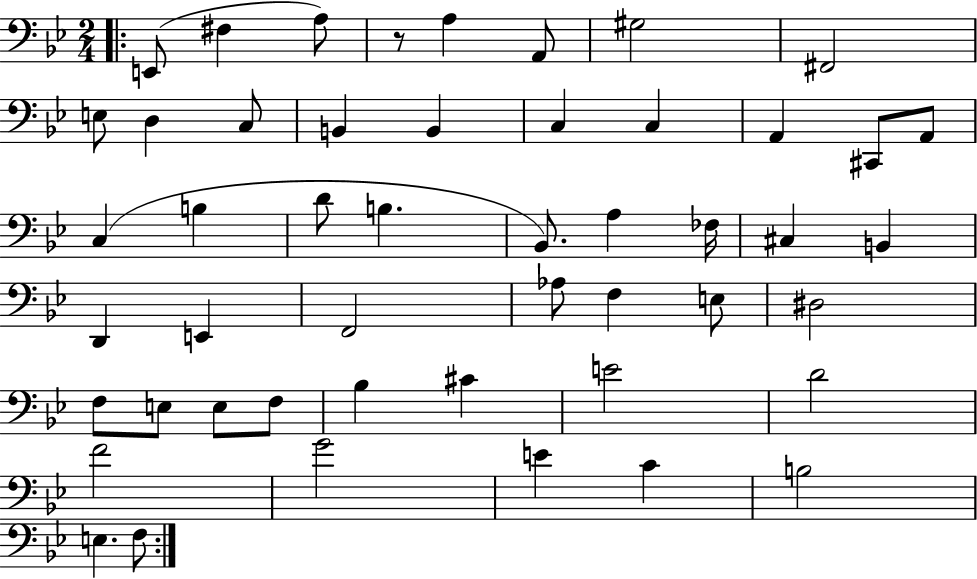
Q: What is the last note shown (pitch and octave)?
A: F3